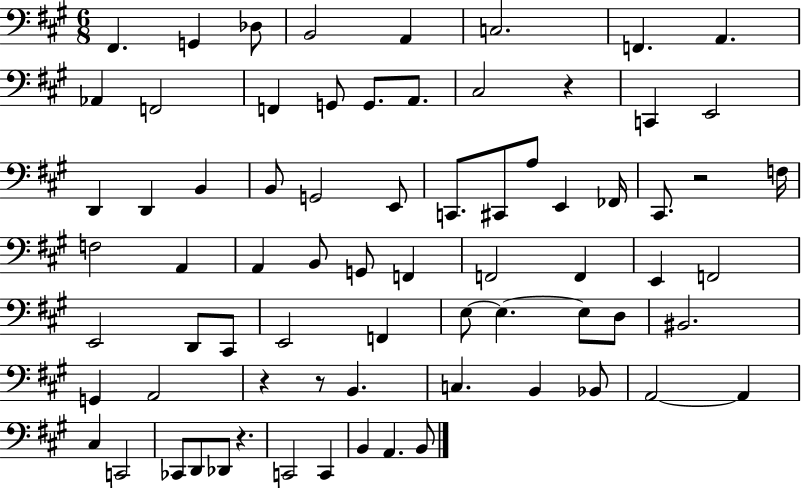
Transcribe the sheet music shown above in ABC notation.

X:1
T:
M:6/8
L:1/8
K:A clef=bass
F,,3 =G,,2 _D, | B,,4 A,,2 | =C,6 | =F,,3 A,,3 |
_A,,2 =F,,4 | =F,,2 =G,, =G,,3/2 A,,3/2 | C,4 z2 | =C,,2 E,,4 |
D,,2 D,,2 B,,2 | B,, =G,,4 E,, | =C,,3/2 ^C,, A, E,,2 _F,,/2 | C,,3/2 z4 =F,/2 |
=F,4 A,,2 | A,,2 B,, =G,, =F,,2 | =F,,4 =F,,2 | E,,2 =F,,4 |
E,,4 D,, C,, | E,,4 =F,,2 | E,- E,3- E, D, | ^B,,6 |
=G,,2 A,,4 | z2 z B,,3 | =C,3 B,,2 _B,, | A,,4- A,,2 |
C,2 =C,,4 | _C,, D,, _D,, z3 | =C,,4 =C,,2 | B,,2 A,,3 B,, |]